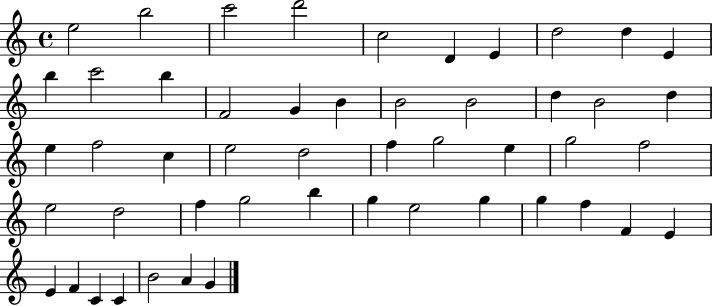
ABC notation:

X:1
T:
M:C
L:1/8
K:C
e4 b4 | c'4 d'4 | c4 D2 E2 | d4 d2 E2 |
b2 c'4 b2 | F4 G2 B2 | B4 B4 | d2 B4 d2 |
e2 f4 c2 | e4 d4 | f2 g4 e2 | g4 f4 |
e4 d4 | f2 g4 b2 | g2 e4 g2 | g2 f2 F2 E2 |
E2 F2 C2 C2 | B4 A2 G2 |]